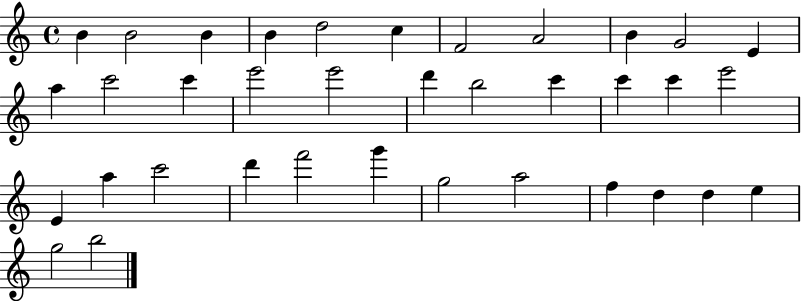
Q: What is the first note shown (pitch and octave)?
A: B4